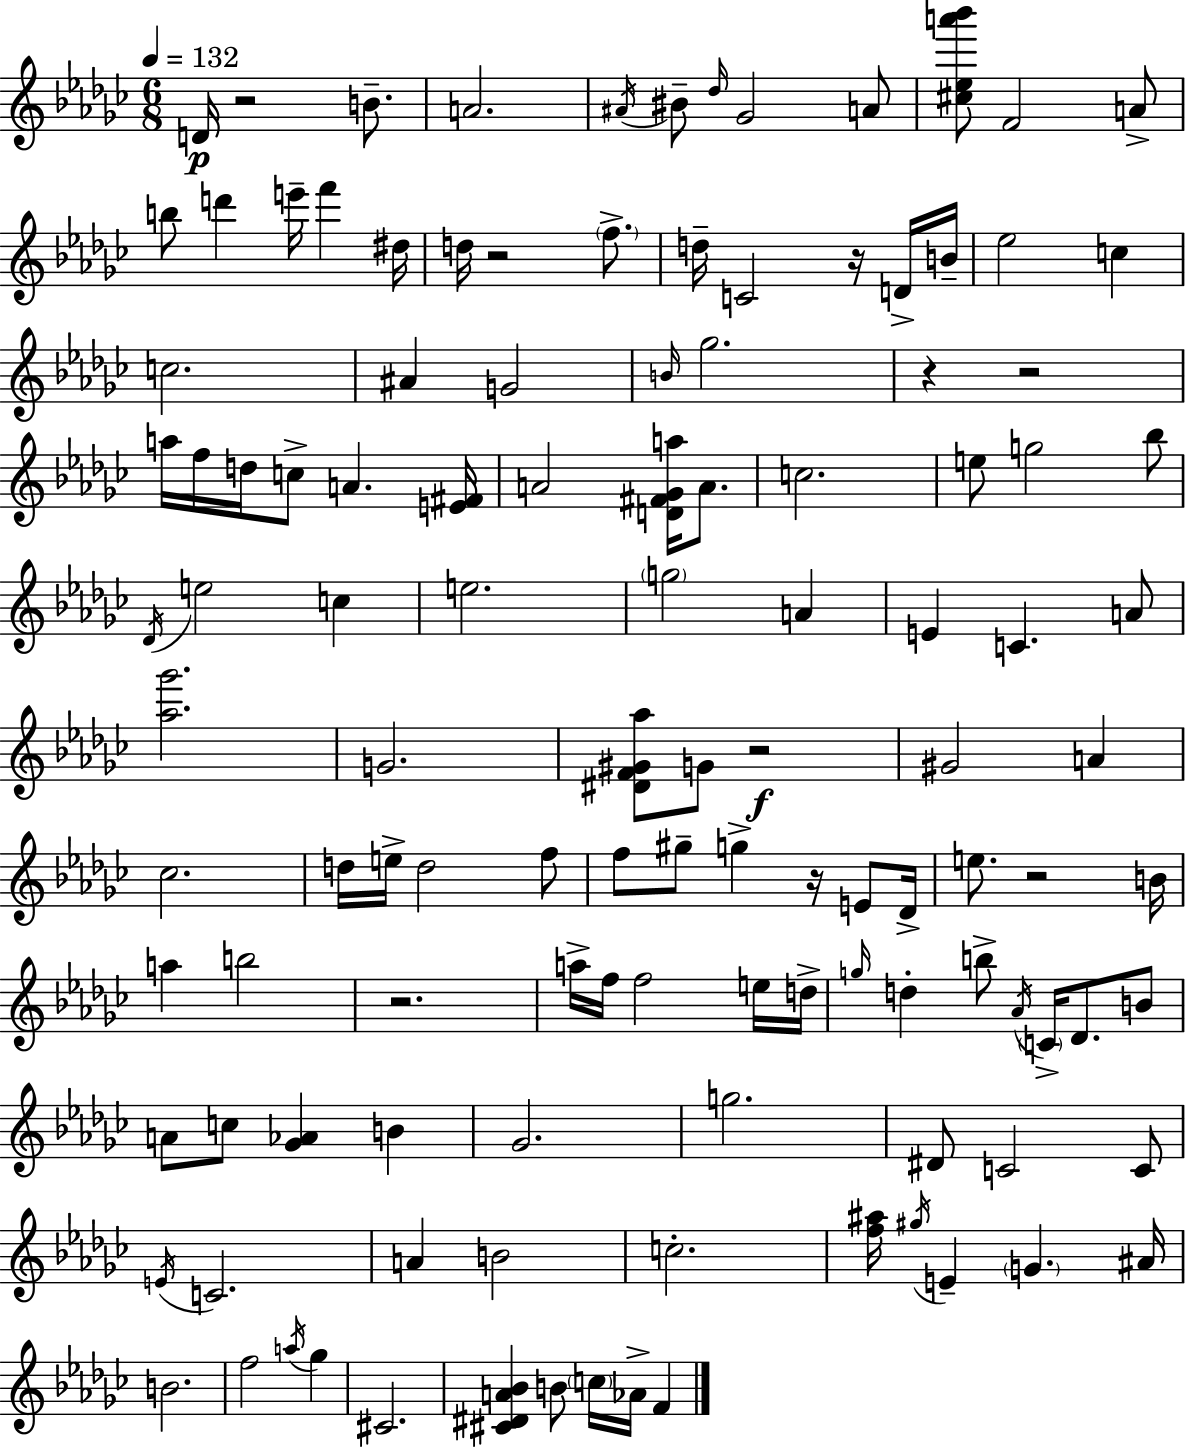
{
  \clef treble
  \numericTimeSignature
  \time 6/8
  \key ees \minor
  \tempo 4 = 132
  d'16\p r2 b'8.-- | a'2. | \acciaccatura { ais'16 } bis'8-- \grace { des''16 } ges'2 a'8 | <cis'' ees'' a''' bes'''>8 f'2 a'8-> | \break b''8 d'''4 e'''16-- f'''4 dis''16 | d''16 r2 \parenthesize f''8.-> | d''16-- c'2 r16 d'16-> b'16-- | ees''2 c''4 | \break c''2. | ais'4 g'2 | \grace { b'16 } ges''2. | r4 r2 | \break a''16 f''16 d''16 c''8-> a'4. <e' fis'>16 | a'2 <d' fis' ges' a''>16 a'8. | c''2. | e''8 g''2 bes''8 | \break \acciaccatura { des'16 } e''2 c''4 | e''2. | \parenthesize g''2 a'4 | e'4 c'4. a'8 | \break <aes'' ges'''>2. | g'2. | <dis' f' gis' aes''>8 g'8 r2\f | gis'2 a'4 | \break ces''2. | d''16 e''16-> d''2 f''8 | f''8 gis''8-- g''4-> r16 e'8 des'16-> | e''8. r2 b'16 | \break a''4 b''2 | r2. | a''16-> f''16 f''2 e''16 d''16-> | \grace { g''16 } d''4-. b''8-> \acciaccatura { aes'16 } \parenthesize c'16-> des'8. b'8 | \break a'8 c''8 <ges' aes'>4 b'4 | ges'2. | g''2. | dis'8 c'2 c'8 | \break \acciaccatura { e'16 } c'2. | a'4 b'2 | c''2.-. | <f'' ais''>16 \acciaccatura { gis''16 } e'4-- \parenthesize g'4. ais'16 | \break b'2. | f''2 \acciaccatura { a''16 } ges''4 | cis'2. | <cis' dis' a' bes'>4 b'8 \parenthesize c''16 aes'16-> f'4 | \break \bar "|."
}